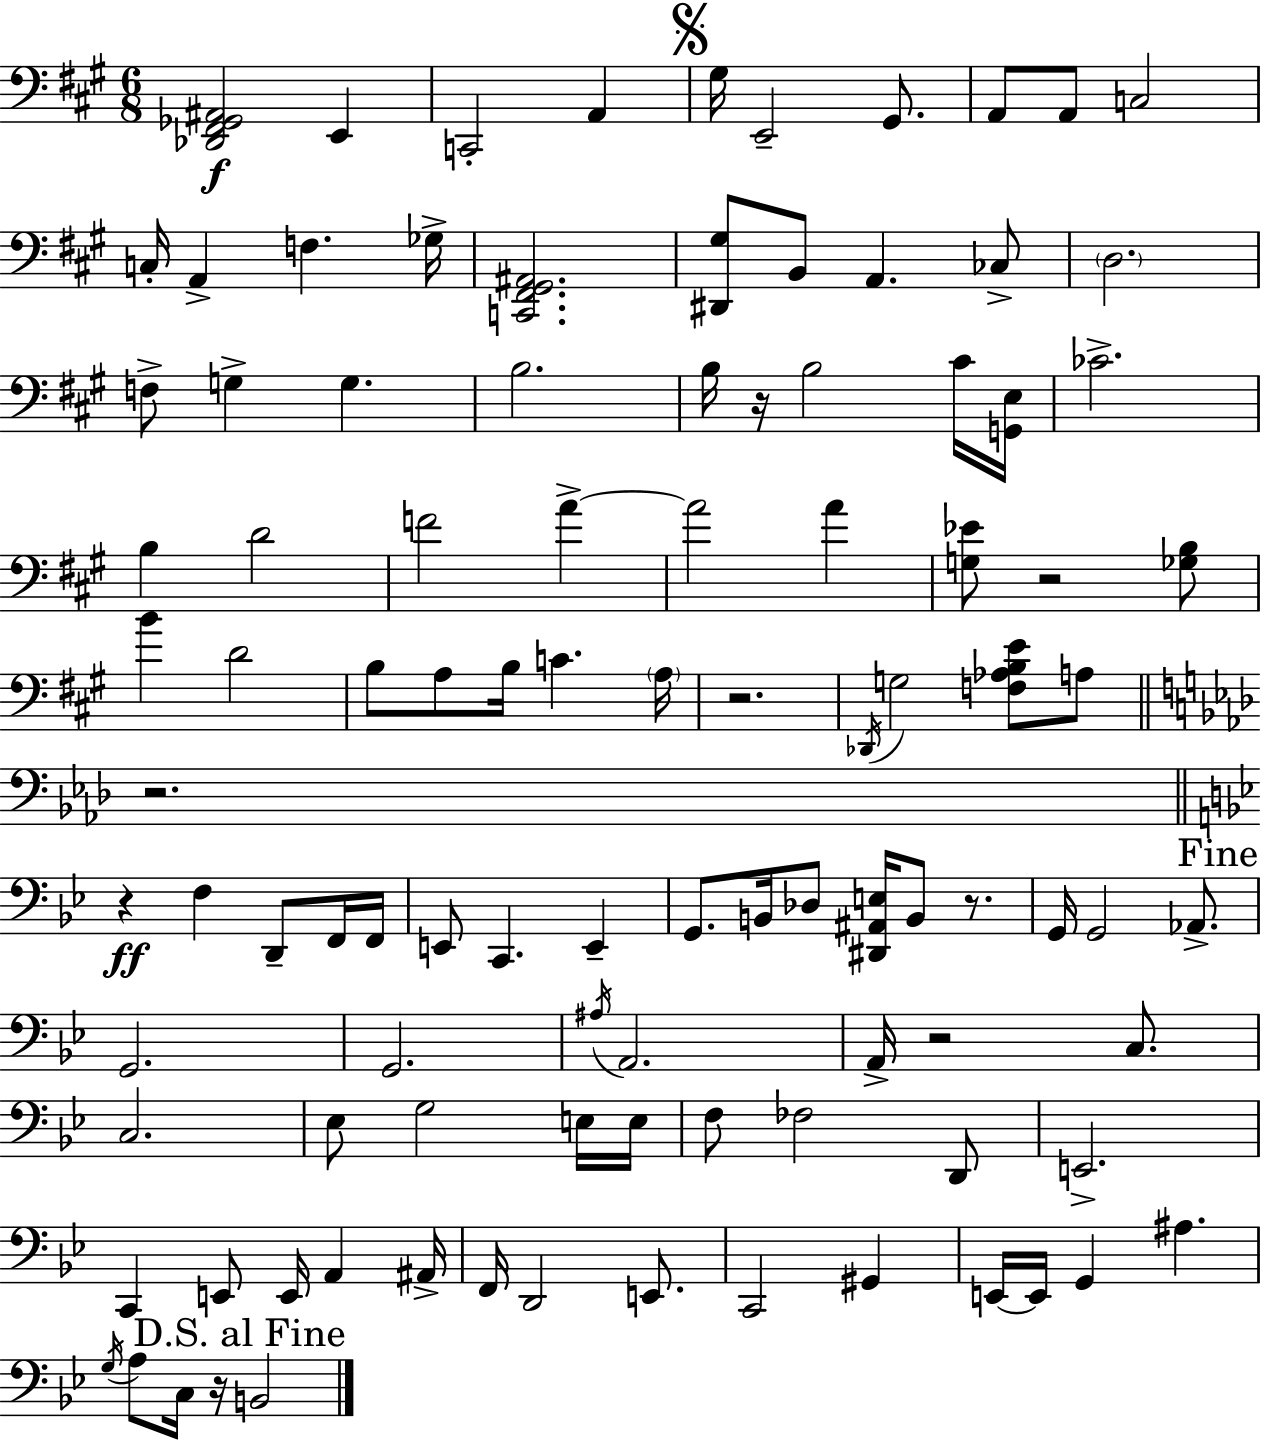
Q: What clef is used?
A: bass